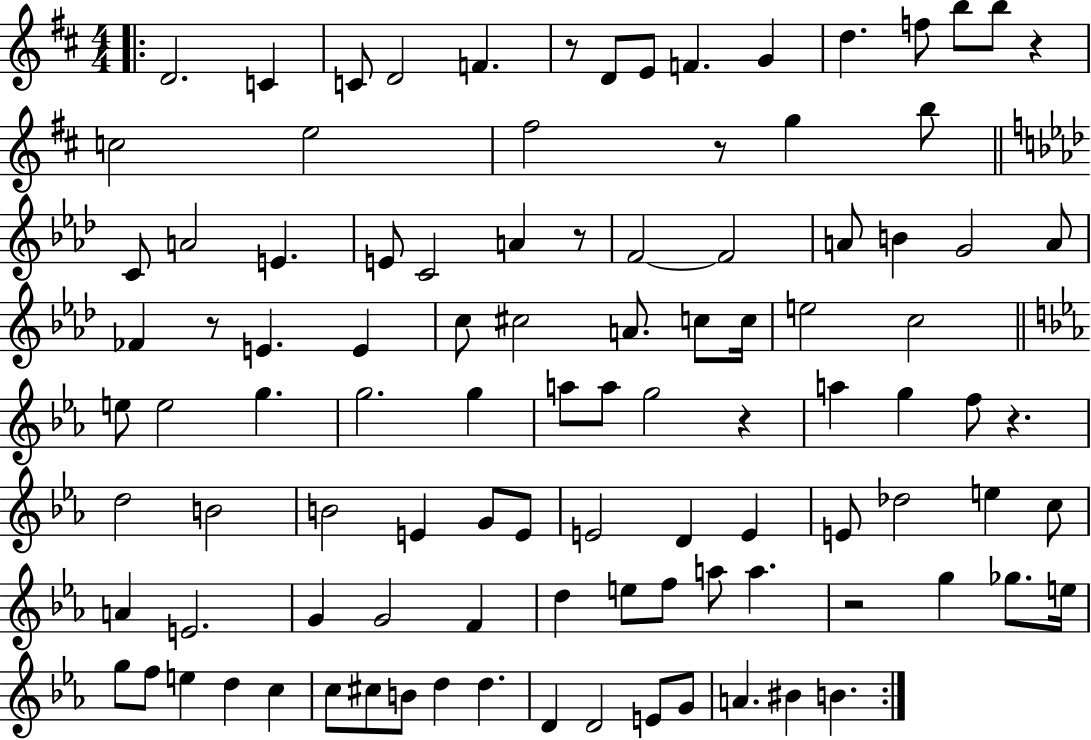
X:1
T:
M:4/4
L:1/8
K:D
|: D6 =C2 | =C D4 =F3 | z D E =F3 G2 | d3 =f b b z2 |
=c4 e4 | f4 z g2 b ||
K:Fm
C =A4 =E3 | =E C4 =A2 z | F4- F4 | =A =B2 G4 =A |
_F2 z =E3 =E2 | c ^c4 =A3/2 =c =c/2 | =e4 c4 ||
K:Eb
=e =e4 g3 | g6 g2 | =a =a g4 z2 | =a2 g2 f z3 |
d4 =B4 | =B4 =E2 G =E | =E4 D2 =E2 | =E _d4 =e2 c |
=A2 =E6 | G2 G4 F2 | d2 =e f =a =a3 | z4 g2 _g3/2 =e/2 |
g f =e2 d2 c2 | c ^c =B d2 d3 | D2 D4 =E G | =A3 ^B2 =B3 :|